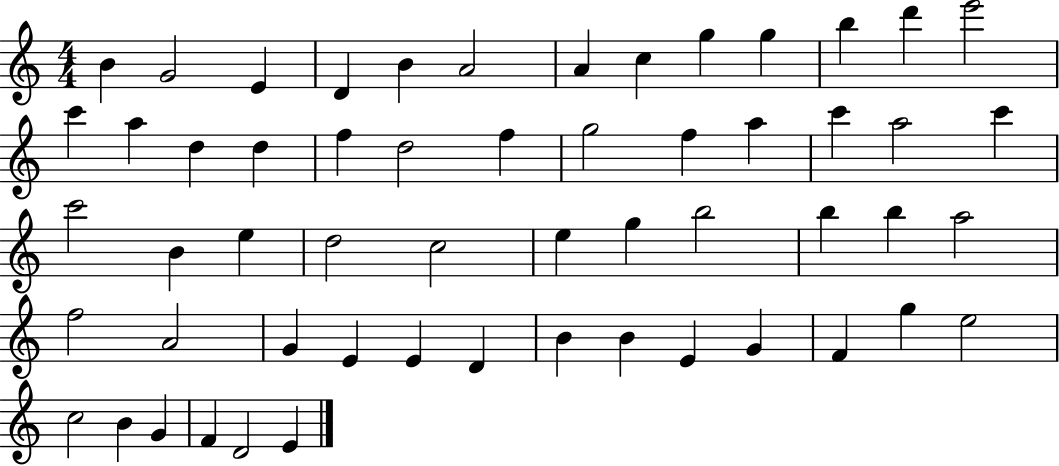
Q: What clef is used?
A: treble